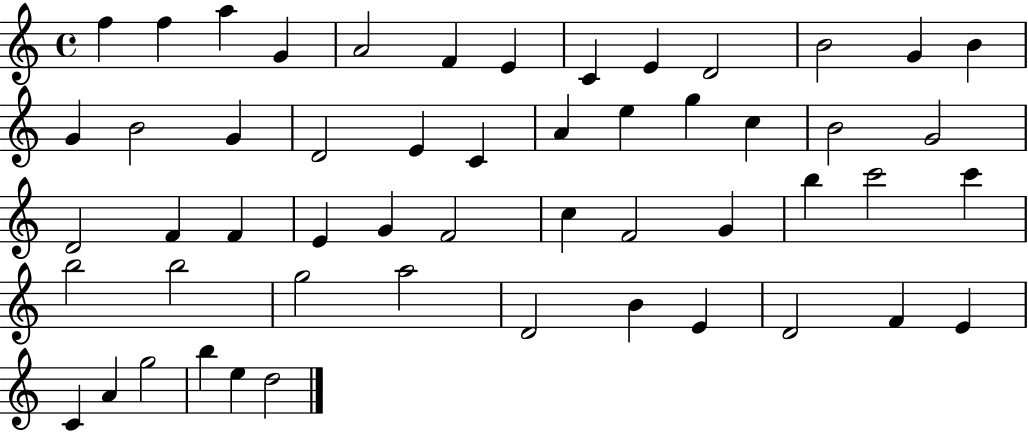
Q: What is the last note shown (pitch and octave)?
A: D5